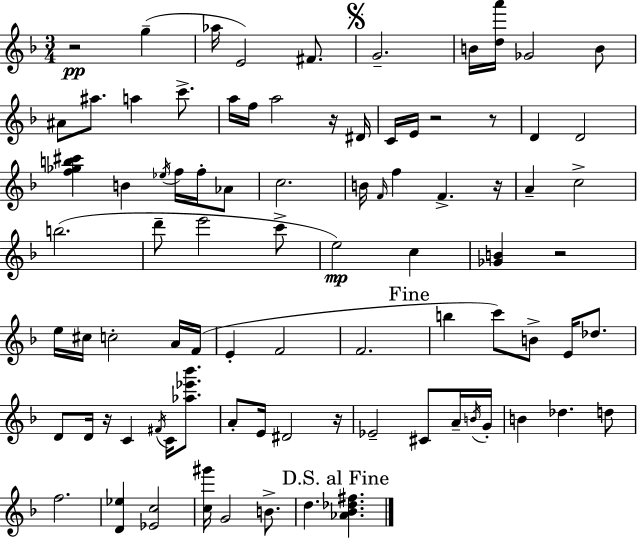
R/h G5/q Ab5/s E4/h F#4/e. G4/h. B4/s [D5,A6]/s Gb4/h B4/e A#4/e A#5/e. A5/q C6/e. A5/s F5/s A5/h R/s D#4/s C4/s E4/s R/h R/e D4/q D4/h [F5,Gb5,B5,C#6]/q B4/q {Eb5/s} F5/s F5/s Ab4/e C5/h. B4/s {F4/s} F5/q F4/q. R/s A4/q C5/h B5/h. D6/e E6/h C6/e E5/h C5/q [Gb4,B4]/q R/h E5/s C#5/s C5/h A4/s F4/s E4/q F4/h F4/h. B5/q C6/e B4/e E4/s Db5/e. D4/e D4/s R/s C4/q {F#4/s} C4/s [Ab5,Eb6,Bb6]/e. A4/e E4/s D#4/h R/s Eb4/h C#4/e A4/s {B4/s} G4/s B4/q Db5/q. D5/e F5/h. [D4,Eb5]/q [Eb4,C5]/h [C5,G#6]/s G4/h B4/e. D5/q. [Ab4,Bb4,Db5,F#5]/q.